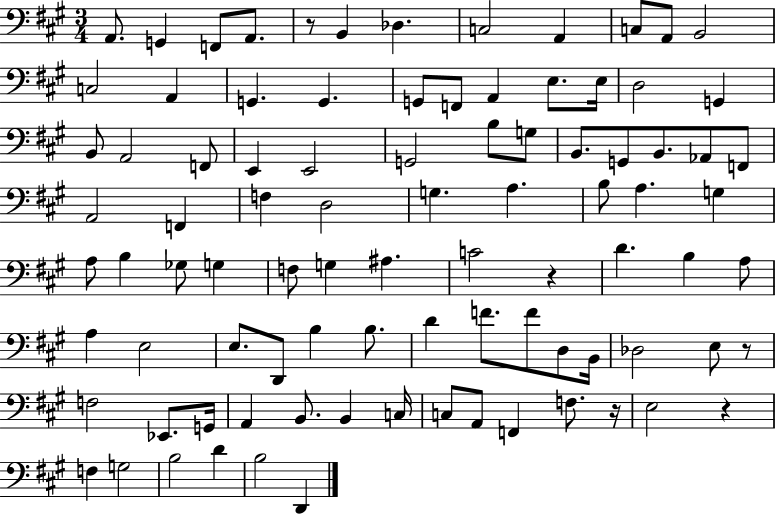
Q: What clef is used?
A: bass